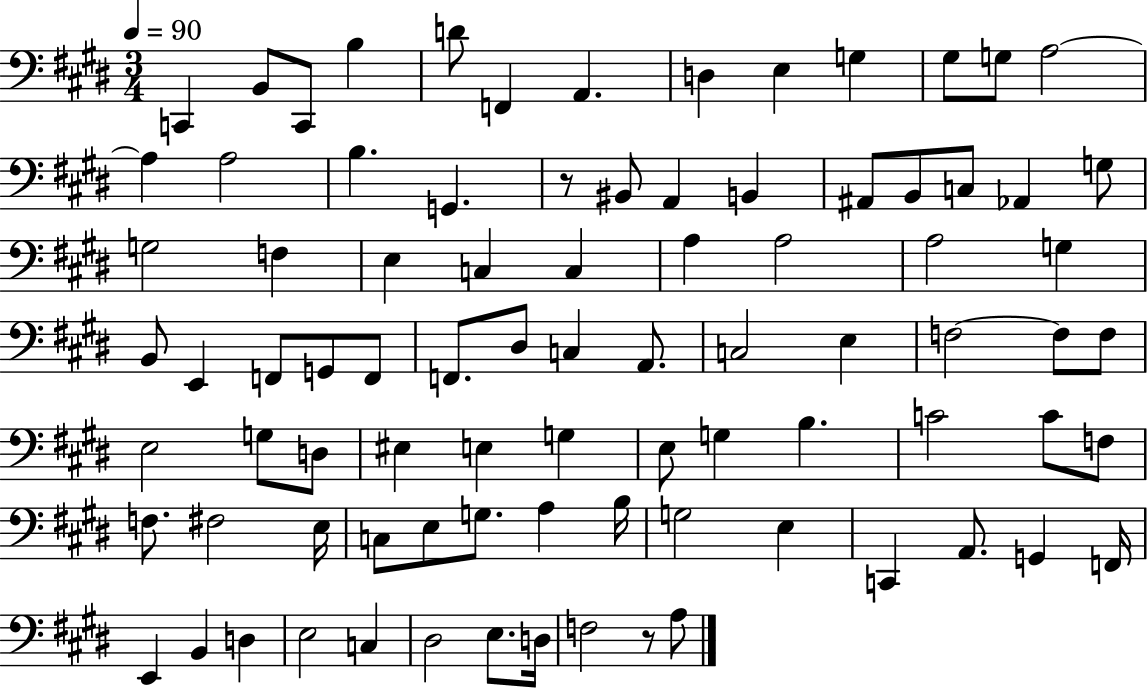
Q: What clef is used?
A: bass